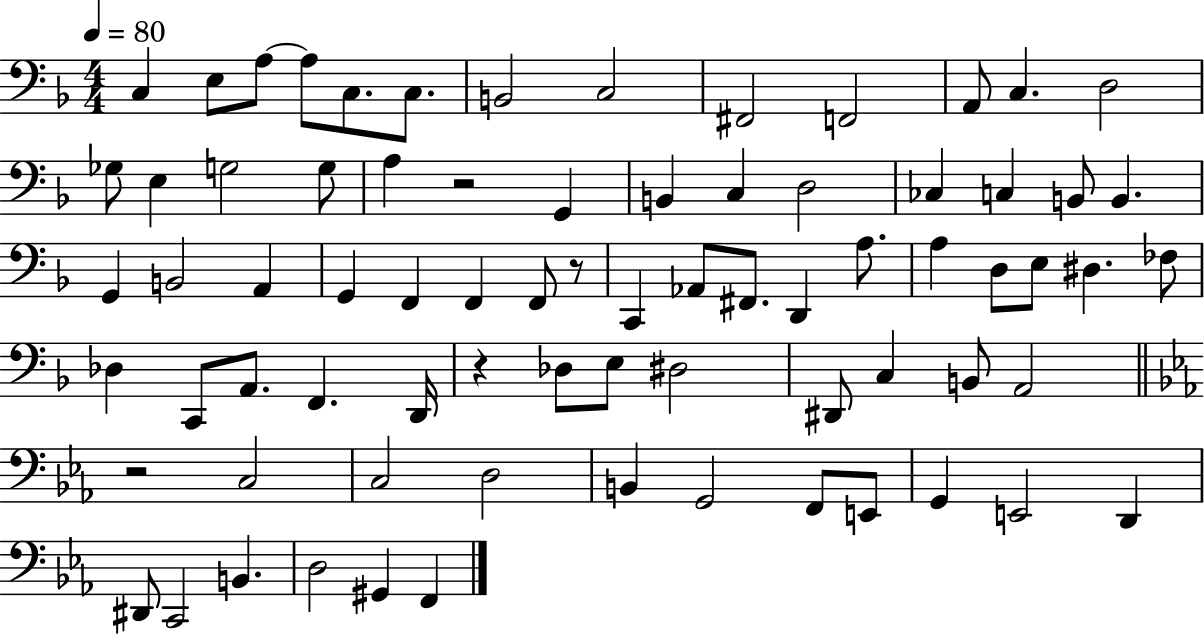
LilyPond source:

{
  \clef bass
  \numericTimeSignature
  \time 4/4
  \key f \major
  \tempo 4 = 80
  c4 e8 a8~ a8 c8. c8. | b,2 c2 | fis,2 f,2 | a,8 c4. d2 | \break ges8 e4 g2 g8 | a4 r2 g,4 | b,4 c4 d2 | ces4 c4 b,8 b,4. | \break g,4 b,2 a,4 | g,4 f,4 f,4 f,8 r8 | c,4 aes,8 fis,8. d,4 a8. | a4 d8 e8 dis4. fes8 | \break des4 c,8 a,8. f,4. d,16 | r4 des8 e8 dis2 | dis,8 c4 b,8 a,2 | \bar "||" \break \key c \minor r2 c2 | c2 d2 | b,4 g,2 f,8 e,8 | g,4 e,2 d,4 | \break dis,8 c,2 b,4. | d2 gis,4 f,4 | \bar "|."
}